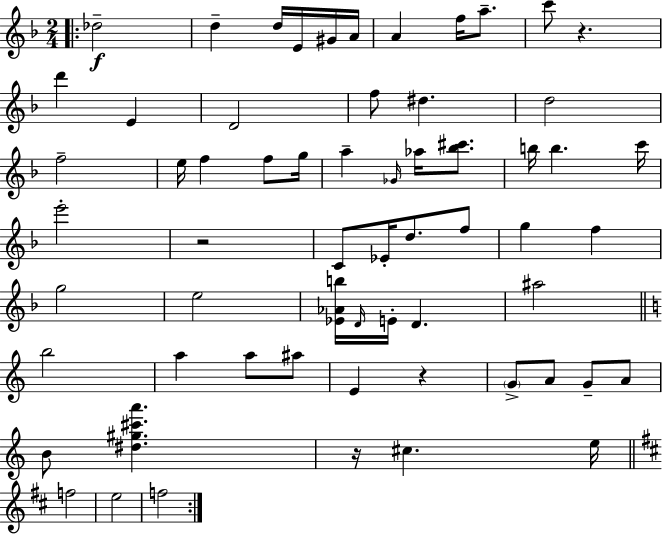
X:1
T:
M:2/4
L:1/8
K:F
|: !f!!tenuto!_d4 | !tenuto!d2 d/2 E/2 ^G/2 A/2 | A2 f/2 !tenuto!a3/2 | c' z3 |
d'2 E2 | D4 | f ^d3 | d4 |
!tenuto!f4 | e/2 f2 f g/2 | !tenuto!a2 {_G/2} _a/2 [b^c']3/2 | =b/2 =b3 c'/2 |
.e'4 | z4 | C ._E/2 d3/2 f | g2 f2 |
g4 | e4 | [_E_A=b]/2 {D/2} .=E/2 D3 | ^a4 ||
K:C
b4 | a2 a ^a | E2 z2 | !accent!G A !tenuto!G A |
B [^d^g^c'a']3 | z/2 ^c3 e/2 ||
K:D
=f4 | e4 | =f4 :|